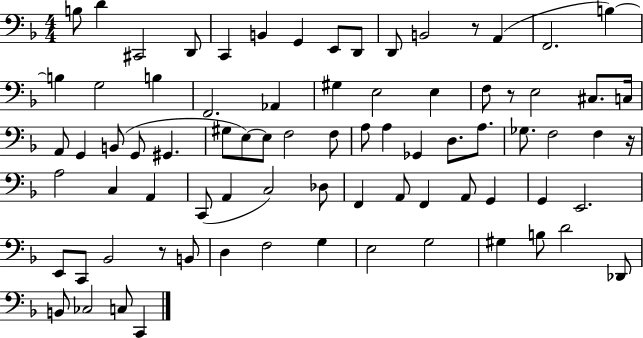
B3/e D4/q C#2/h D2/e C2/q B2/q G2/q E2/e D2/e D2/e B2/h R/e A2/q F2/h. B3/q B3/q G3/h B3/q F2/h. Ab2/q G#3/q E3/h E3/q F3/e R/e E3/h C#3/e. C3/s A2/e G2/q B2/e G2/e G#2/q. G#3/e E3/e E3/e F3/h F3/e A3/e A3/q Gb2/q D3/e. A3/e. Gb3/e. F3/h F3/q R/s A3/h C3/q A2/q C2/e A2/q C3/h Db3/e F2/q A2/e F2/q A2/e G2/q G2/q E2/h. E2/e C2/e Bb2/h R/e B2/e D3/q F3/h G3/q E3/h G3/h G#3/q B3/e D4/h Db2/e B2/e Cb3/h C3/e C2/q